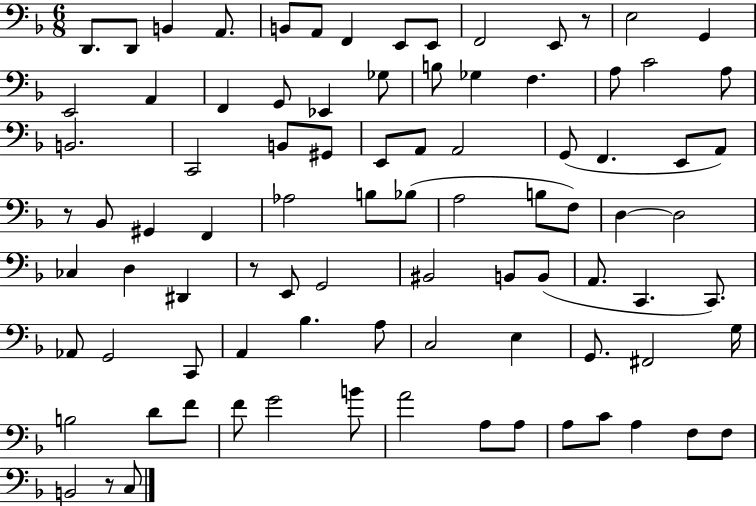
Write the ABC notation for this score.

X:1
T:
M:6/8
L:1/8
K:F clef=bass
D,,3/2 D,, =B,,2 A,,3/2 | =B,, A,, F,,2 E,, E,, | F,,4 E,, z | E,4 G,,2 |
E,,4 A,,2 | F,,2 G,, _E,,2 _G, | =B, _G,2 F,3 | A, C4 A, |
=B,,6 | C,,4 =B,, ^G,, | E,, A,, A,,4 | (G,, F,,3 E,, A,,) |
z B,, ^G,,2 F,,2 | _A,4 =B, (_B, | A,4 =B, F,) | D,2- D,4 |
_C,2 D,2 ^D,,2 | z E,, G,,4 | ^B,,4 =B,, (=B,, | A,,3/2 C,,3 C,,3/2) |
_A,, G,,4 C,, | A,,2 B,3 A, | C,4 E,2 | G,,3/2 ^F,,4 G,/2 |
=B,4 D F | F G4 =B | A4 A, A, | A, C A,2 F, F, |
=B,,4 z C, |]